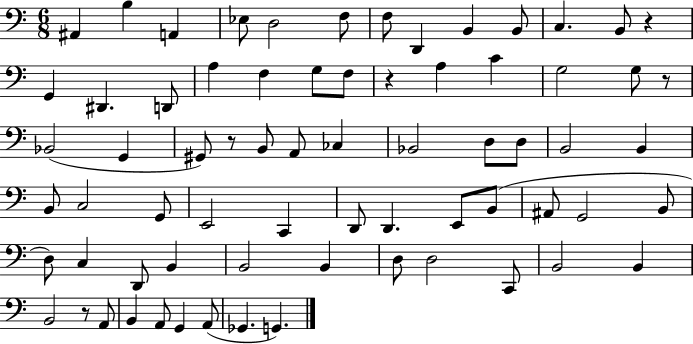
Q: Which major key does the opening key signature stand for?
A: C major